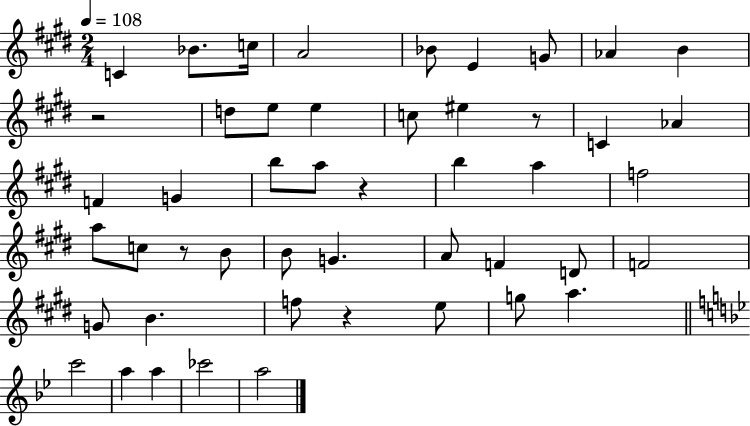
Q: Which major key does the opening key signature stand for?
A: E major